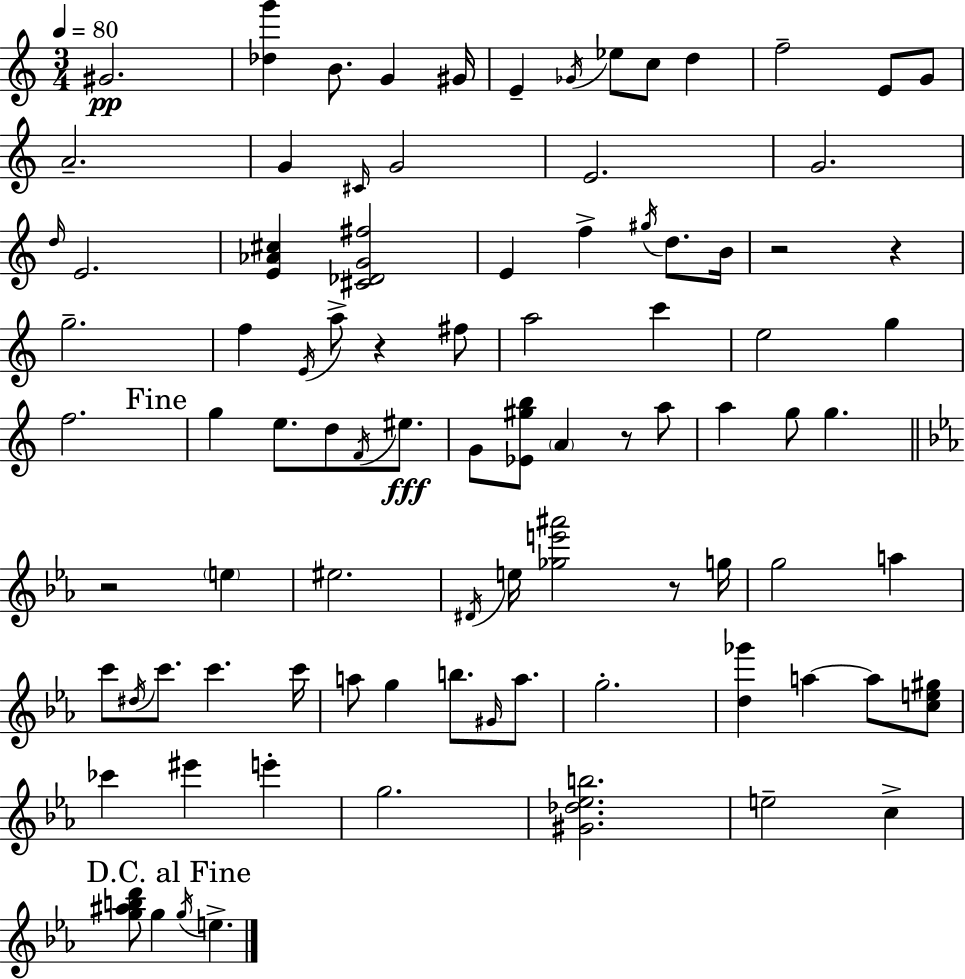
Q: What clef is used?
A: treble